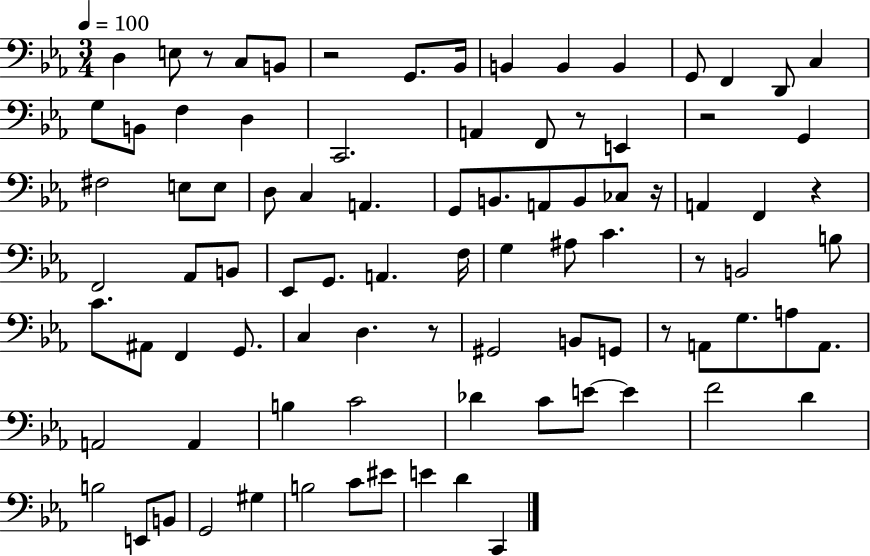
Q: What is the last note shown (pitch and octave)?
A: C2